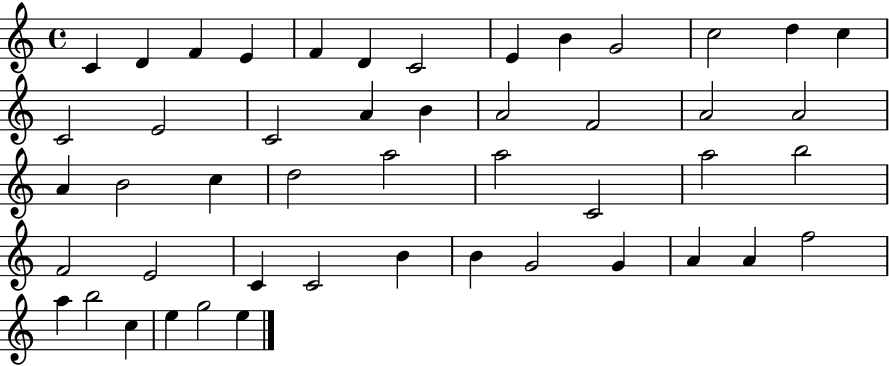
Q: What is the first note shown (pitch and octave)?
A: C4